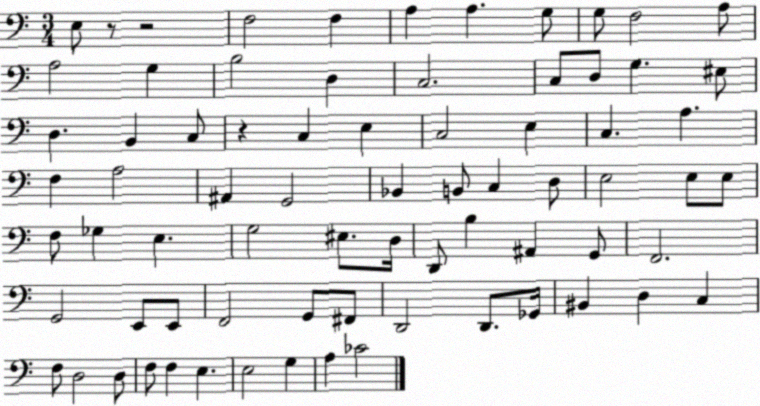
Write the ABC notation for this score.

X:1
T:
M:3/4
L:1/8
K:C clef=bass
E, z z4 | F,4 F,2 | A,2 A,3 G, | G, F,4 A, |
A,4 G,2 | B,4 D,2 | C,6 | C, D, G,3 ^E, |
D,3 B,,2 C, | z2 C,2 E,2 | C,4 E,2 | C,3 A,3 |
F,2 A,4 | ^A,,2 G,,4 | _B,,2 =B,, C,2 D, | E,4 E, E, |
F, _G,2 E,3 | G,4 ^E,3/2 D,/2 | D,, B,2 ^A,,2 G,, | F,,6 |
G,,4 E,, E,, | F,,4 G,, ^F,, | D,,4 D,,3/2 _G,,/2 | ^B,,2 D,2 C,2 |
F, D,4 D, | F, F,2 E,3 | E,4 G,2 | A,2 _C4 |]